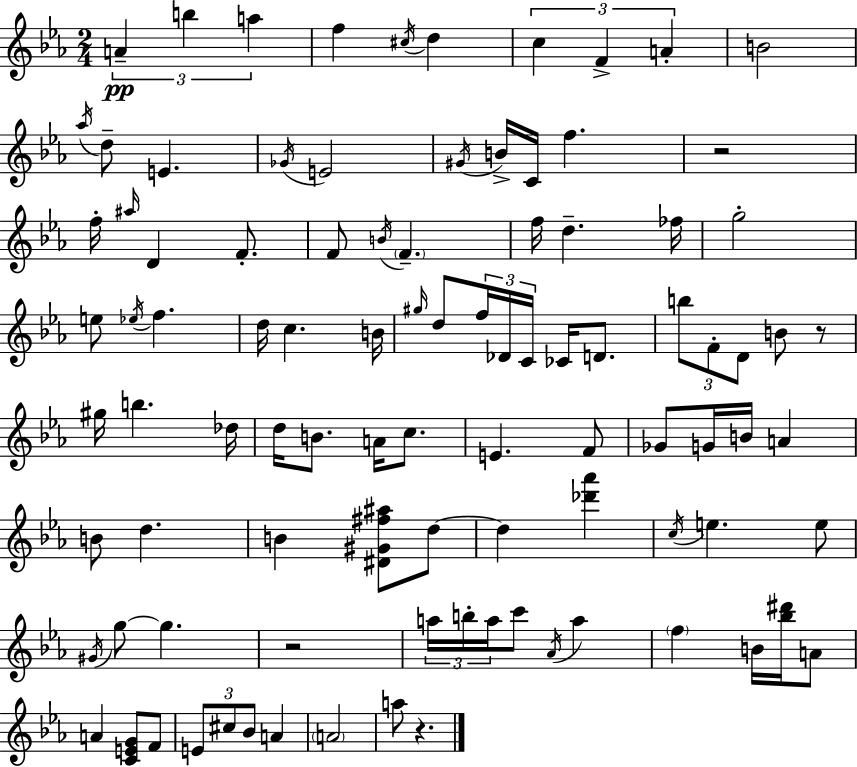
3(A4/q B5/q A5/q) F5/q {C#5/s} D5/q 3(C5/q F4/q A4/q) B4/h {Ab5/s} D5/e E4/q. {Gb4/s} E4/h {G#4/s} B4/s C4/s F5/q. R/h F5/s {A#5/s} D4/q F4/e. F4/e {B4/s} F4/q. F5/s D5/q. Fb5/s G5/h E5/e {Eb5/s} F5/q. D5/s C5/q. B4/s {G#5/s} D5/e 3(F5/s Db4/s C4/s) Cb4/s D4/e. 3(B5/e F4/e D4/e) B4/e R/e G#5/s B5/q. Db5/s D5/s B4/e. A4/s C5/e. E4/q. F4/e Gb4/e G4/s B4/s A4/q B4/e D5/q. B4/q [D#4,G#4,F#5,A#5]/e D5/e D5/q [Db6,Ab6]/q {C5/s} E5/q. E5/e {G#4/s} G5/e G5/q. R/h 3(A5/s B5/s A5/s) C6/e {Ab4/s} A5/q F5/q B4/s [Bb5,D#6]/s A4/e A4/q [C4,E4,G4]/e F4/e 3(E4/e C#5/e Bb4/e) A4/q A4/h A5/e R/q.